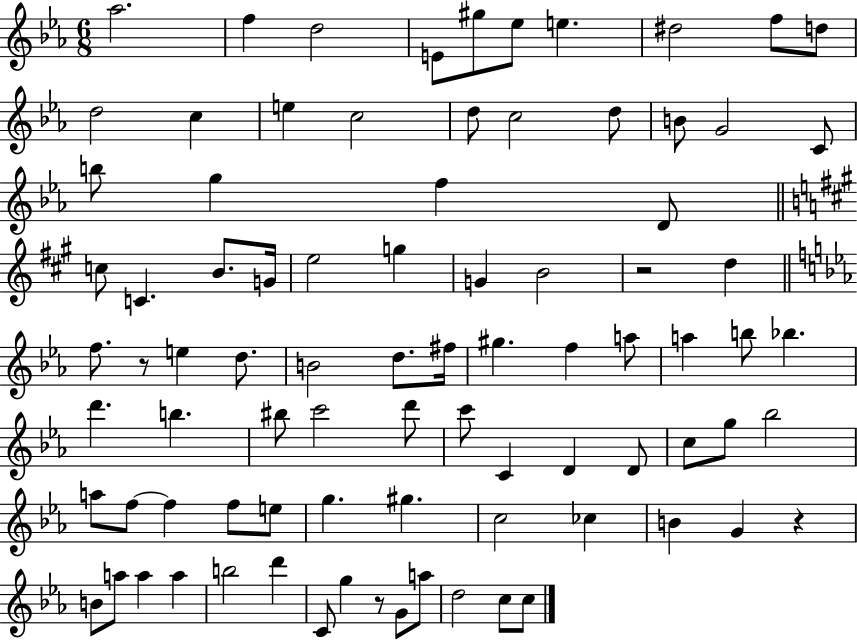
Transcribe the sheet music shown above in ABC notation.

X:1
T:
M:6/8
L:1/8
K:Eb
a6 | f2 d4 | =E ^g _e =e3 | ^d4 f =d |
d4 c2 | =e2 c4 | d c4 d | =B G4 C |
=b g2 f2 D ||
K:A
=c =C3 B3/2 =G/2 | e4 =g2 | =G2 B4 | z4 d2 ||
K:Cm
f3/2 z =e2 d3/2 | =B4 d3/2 ^f/2 | ^g3 f2 =a | =a2 =b _b3 |
d'3 =b3 | ^b c'4 d' | c' C2 D2 D | c g b4 |
=a f- f2 f =e | g3 ^g3 | c4 _c2 | =B2 G2 z2 |
=B =a =a2 =a2 | =b4 d'2 | C g2 z G =a | d4 c c |]